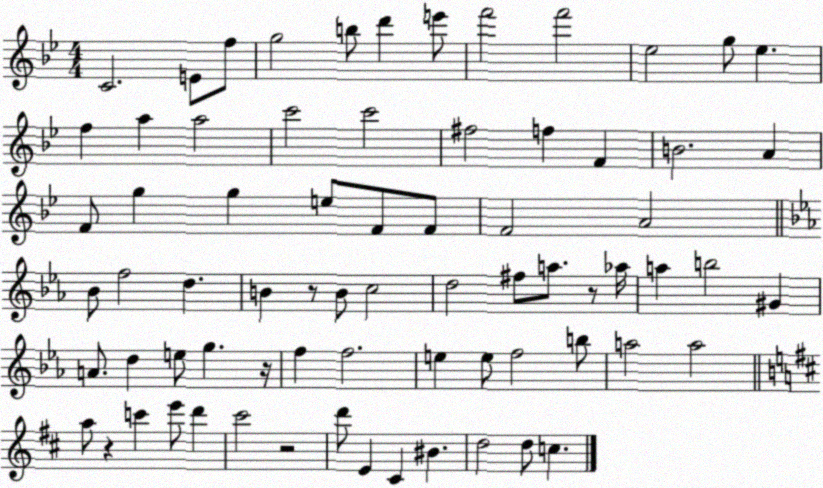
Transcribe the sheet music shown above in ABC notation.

X:1
T:
M:4/4
L:1/8
K:Bb
C6 =E f | g4 =b d'2 =e' | f'4 f'4 | e4 g e3 |
f2 a2 a4 | c'4 c'4 | ^f4 =f2 =F2 | =B6 A2 |
F g2 g2 =e F F | F4 A4 ||
K:Cm
B f4 d3 | =B2 z =B c4 | d4 ^f =a3/2 z _a/2 | =a2 =b4 ^G2 |
=A3/2 d2 =e g3 z/2 | f2 f6 | =e2 =e f4 =b | =a4 =a4 ||
K:D
a z2 =c'2 e' d'2 | c'4 z4 | d' E2 C2 ^B3 | d4 d =c3 |]